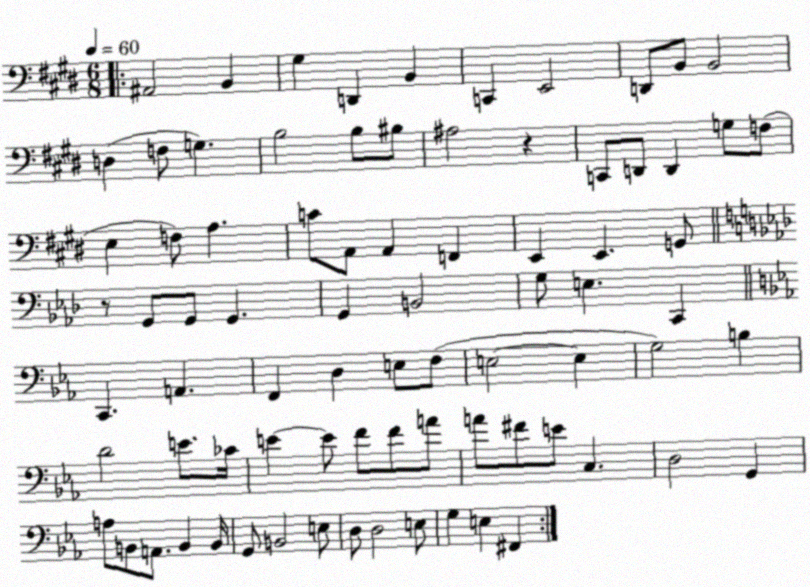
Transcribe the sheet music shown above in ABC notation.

X:1
T:
M:6/8
L:1/8
Q:1/4=60
K:E clef=bass
|: ^A,,4 B,,2 | G,2 =D,,2 B,,2 | =C,,2 E,,4 | =D,, B,, B,,4 |
(=D,2 =F, =G,3) | B,4 B, ^B, | ^A,4 z2 | =C,, =D,, =D,,2 =G, (=F, |
E,2 =F,) A,3 | =C A,, A,,2 =F,,2 | E,,2 E,,3 =G,, ||
K:Ab clef=bass
z G,, G,, G,,3 | G,,2 =B,,4 | G, =E,3 C,,2 ||
K:Eb clef=bass
C,,3 =A,,3 | F,,2 D,2 =E, (F, | =E,4- =E,2 | G,4) =B,2 |
D4 =E3/2 _C/2 | =E2- =E F F =A | =A ^F =E C,3 | D,4 G,,2 |
=A, =B,, =A,,3/2 =B,,2 =B,,/2 | G,, =B,,4 =E, | D, D,4 =E, | G,2 =E,2 ^F,,2 :|